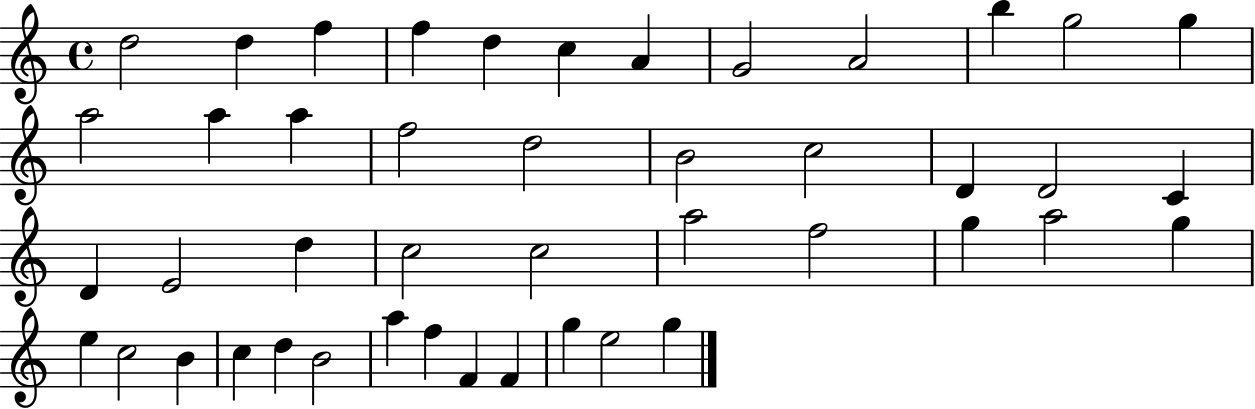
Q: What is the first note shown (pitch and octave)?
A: D5